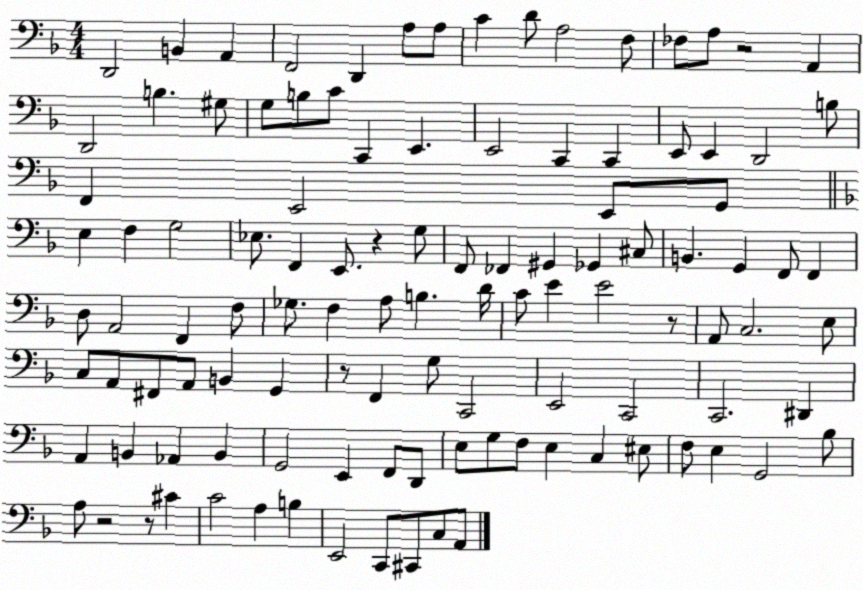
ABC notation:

X:1
T:
M:4/4
L:1/8
K:F clef=bass
D,,4 =B,,2 A,,2 | F,,4 D,,2 A, A, | C2 D A,4 F, | _F, A, z4 A,,2 |
D,,4 =B,3 ^G, | G, =B, C C,,2 E,,3 | E,,4 C,,2 C,,2 | E,, E,,2 D,,4 =B, |
F,,2 E,,4 E,, G,, ||
K:Dm clef=bass
E,2 F,2 G,4 | _E,3/2 F,,2 =E,,3/2 z2 G, | F,, _F,,2 ^G,,2 _G,,2 ^C, | =B,,3 G,,2 F,, F,,2 |
D, A,,4 F,,2 F, | _G,3/2 F,2 A, =B,3 D/2 | C E2 E4 z | A,, C,6 E, |
C, A,, ^F,, A,, =B,,2 G,,2 | z F,,2 G, C,,4 | E,,4 C,,4 | C,,6 ^D,,2 |
A,,2 =B,,2 _A,,2 =B,,2 | G,,4 E,,2 F,, D,, | E, G, F, E,2 C,2 ^E, | F, E,2 G,,4 B, |
A, z4 z ^C2 | C4 A,2 =B,2 | E,,4 C,, ^C,, =C, A,, |]